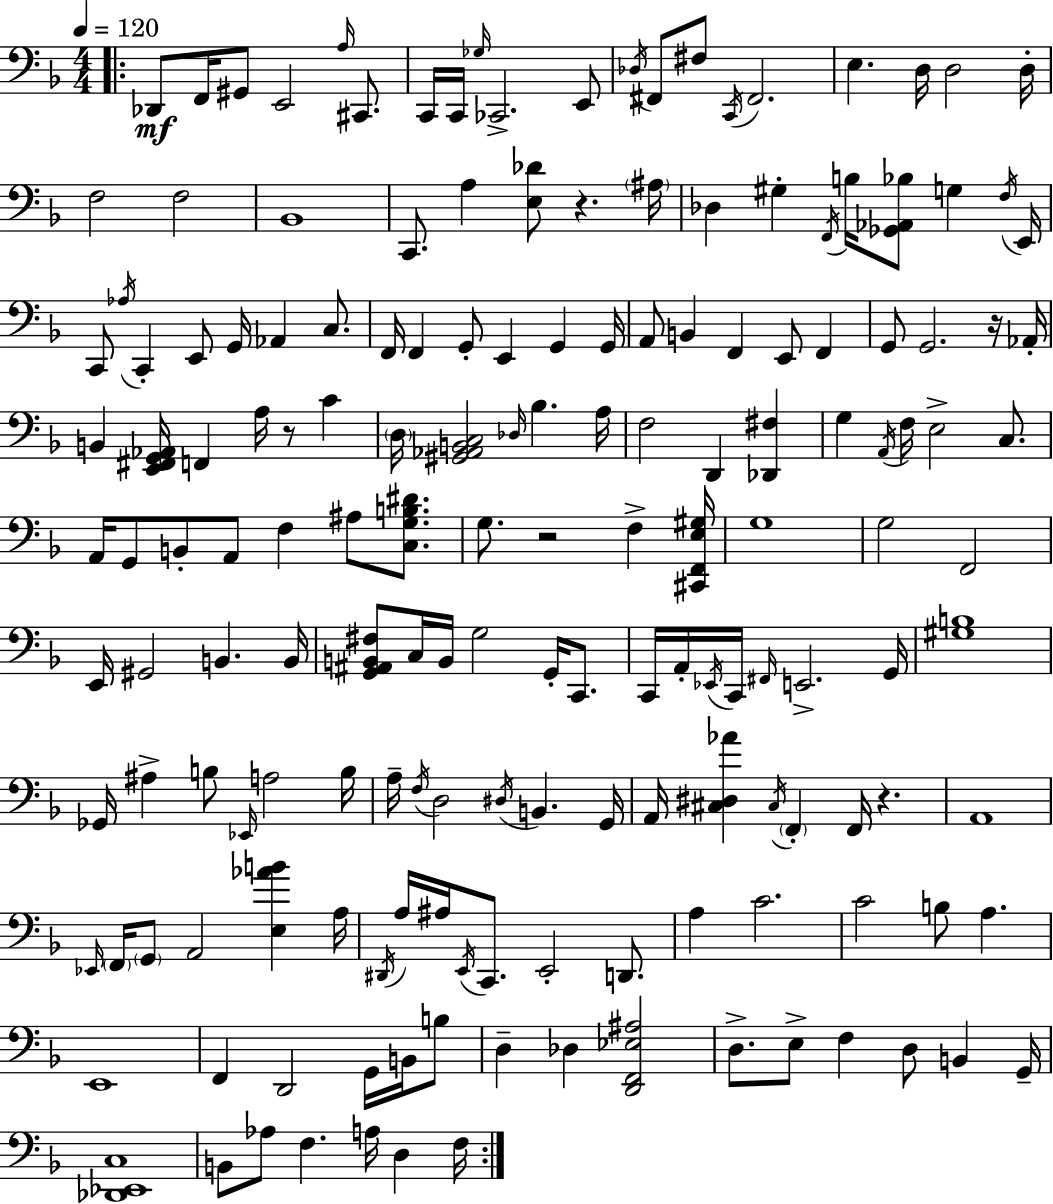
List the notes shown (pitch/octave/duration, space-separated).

Db2/e F2/s G#2/e E2/h {A3/s} C#2/e. C2/s C2/s {Gb3/s} Cb2/h. E2/e {Db3/s} F#2/e F#3/e {C2/s} F#2/h. E3/q. D3/s D3/h D3/s F3/h F3/h Bb2/w C2/e. A3/q [E3,Db4]/e R/q. A#3/s Db3/q G#3/q {F2/s} B3/s [Gb2,Ab2,Bb3]/e G3/q {F3/s} E2/s C2/e {Ab3/s} C2/q E2/e G2/s Ab2/q C3/e. F2/s F2/q G2/e E2/q G2/q G2/s A2/e B2/q F2/q E2/e F2/q G2/e G2/h. R/s Ab2/s B2/q [E2,F#2,G2,Ab2]/s F2/q A3/s R/e C4/q D3/s [G#2,Ab2,B2,C3]/h {Db3/s} Bb3/q. A3/s F3/h D2/q [Db2,F#3]/q G3/q {A2/s} F3/s E3/h C3/e. A2/s G2/e B2/e A2/e F3/q A#3/e [C3,G3,B3,D#4]/e. G3/e. R/h F3/q [C#2,F2,E3,G#3]/s G3/w G3/h F2/h E2/s G#2/h B2/q. B2/s [G2,A#2,B2,F#3]/e C3/s B2/s G3/h G2/s C2/e. C2/s A2/s {Eb2/s} C2/s {F#2/s} E2/h. G2/s [G#3,B3]/w Gb2/s A#3/q B3/e {Eb2/s} A3/h B3/s A3/s {F3/s} D3/h {D#3/s} B2/q. G2/s A2/s [C#3,D#3,Ab4]/q {C#3/s} F2/q F2/s R/q. A2/w {Eb2/s} F2/s G2/e A2/h [E3,Ab4,B4]/q A3/s {D#2/s} A3/s A#3/s {E2/s} C2/e. E2/h D2/e. A3/q C4/h. C4/h B3/e A3/q. E2/w F2/q D2/h G2/s B2/s B3/e D3/q Db3/q [D2,F2,Eb3,A#3]/h D3/e. E3/e F3/q D3/e B2/q G2/s [Db2,Eb2,C3]/w B2/e Ab3/e F3/q. A3/s D3/q F3/s